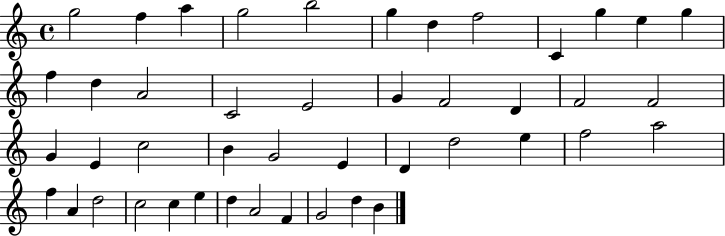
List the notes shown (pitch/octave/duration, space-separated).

G5/h F5/q A5/q G5/h B5/h G5/q D5/q F5/h C4/q G5/q E5/q G5/q F5/q D5/q A4/h C4/h E4/h G4/q F4/h D4/q F4/h F4/h G4/q E4/q C5/h B4/q G4/h E4/q D4/q D5/h E5/q F5/h A5/h F5/q A4/q D5/h C5/h C5/q E5/q D5/q A4/h F4/q G4/h D5/q B4/q